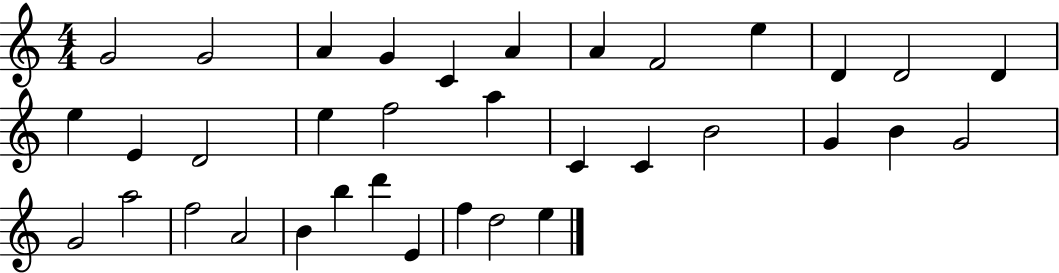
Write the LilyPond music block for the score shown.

{
  \clef treble
  \numericTimeSignature
  \time 4/4
  \key c \major
  g'2 g'2 | a'4 g'4 c'4 a'4 | a'4 f'2 e''4 | d'4 d'2 d'4 | \break e''4 e'4 d'2 | e''4 f''2 a''4 | c'4 c'4 b'2 | g'4 b'4 g'2 | \break g'2 a''2 | f''2 a'2 | b'4 b''4 d'''4 e'4 | f''4 d''2 e''4 | \break \bar "|."
}